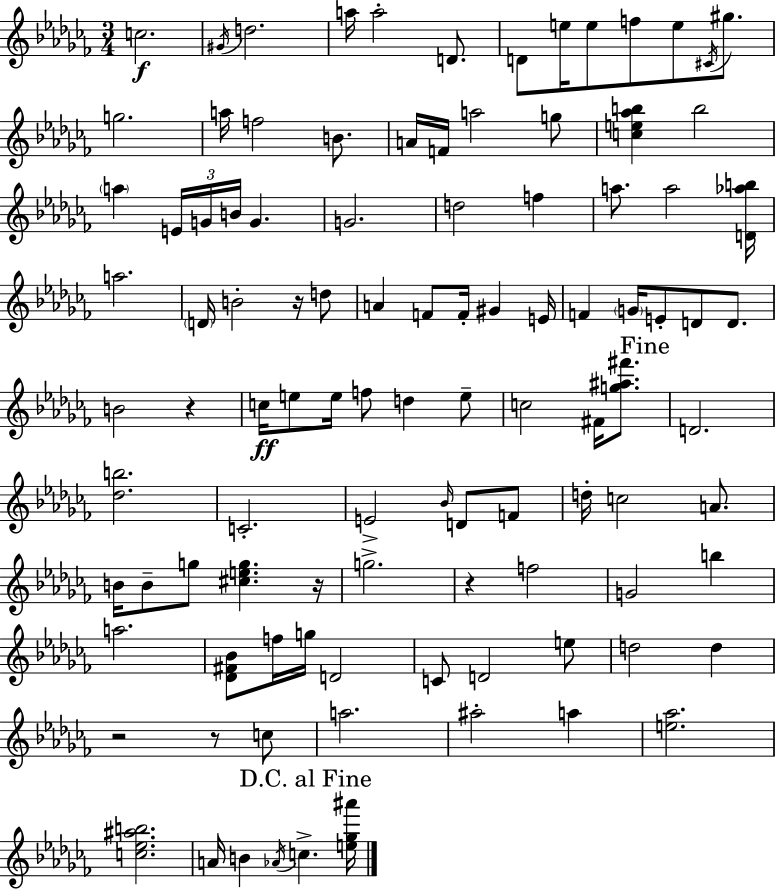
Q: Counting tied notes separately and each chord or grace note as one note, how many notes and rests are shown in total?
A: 103